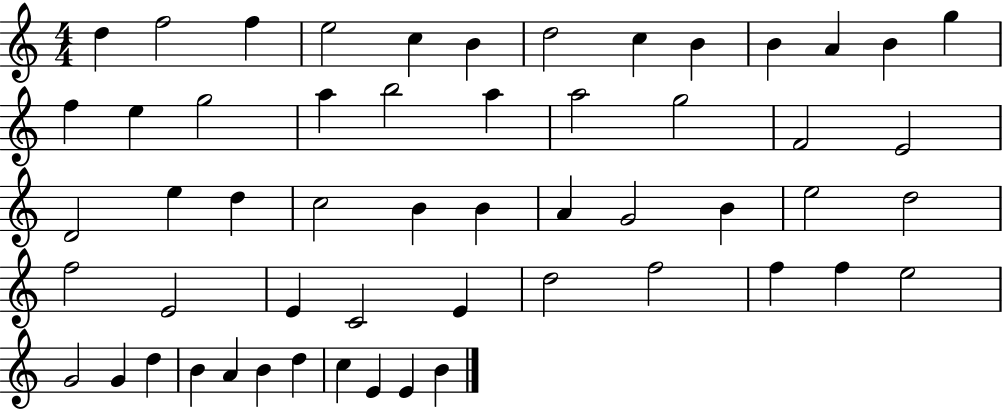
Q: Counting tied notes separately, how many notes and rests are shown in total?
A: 55